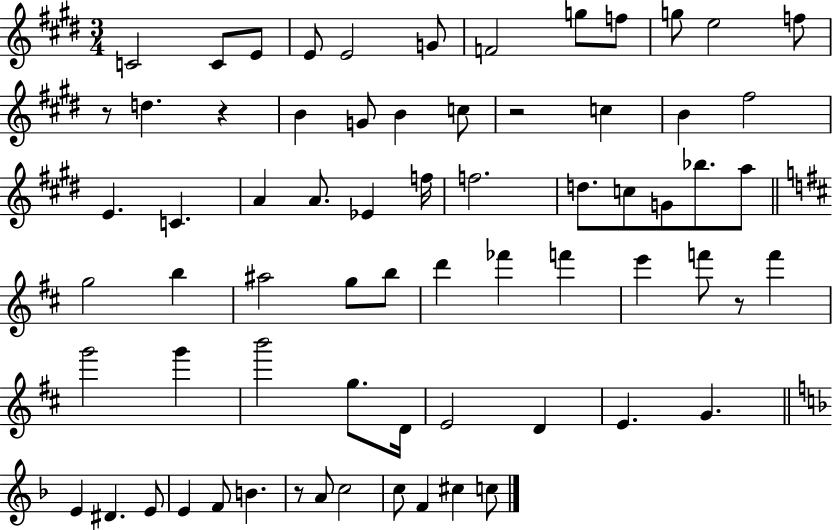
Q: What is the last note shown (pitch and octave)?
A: C5